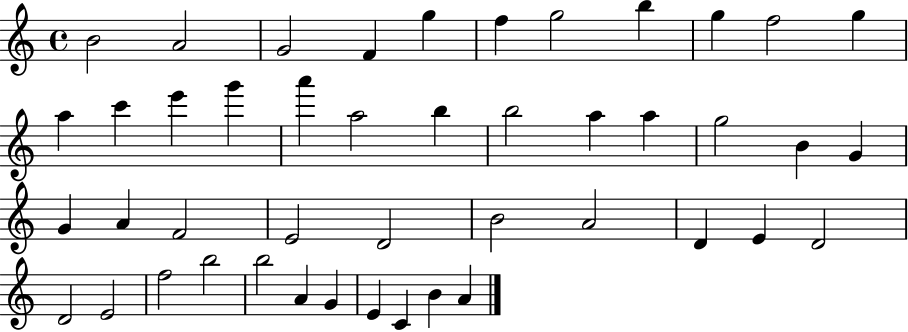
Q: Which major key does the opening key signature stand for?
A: C major